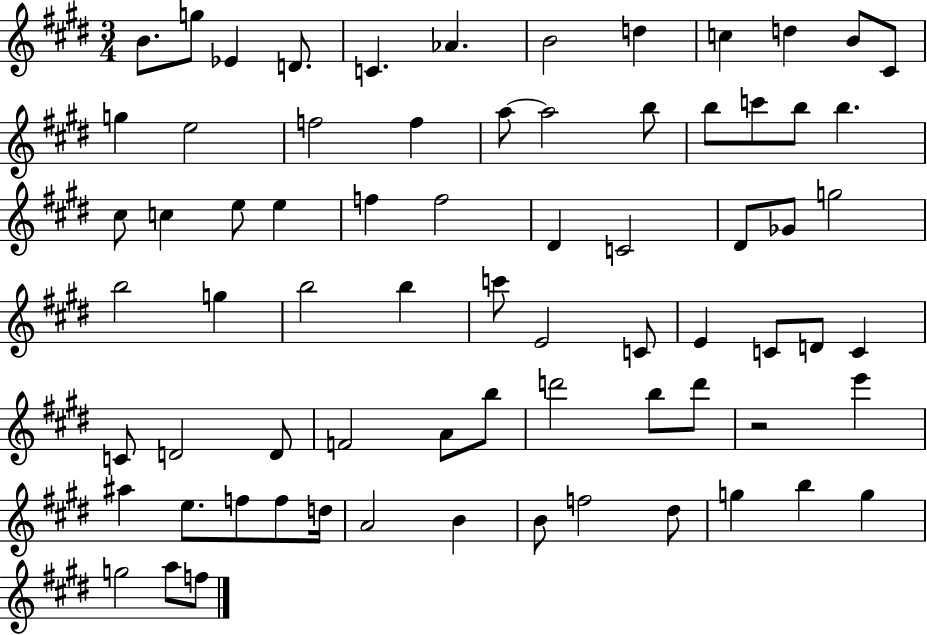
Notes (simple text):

B4/e. G5/e Eb4/q D4/e. C4/q. Ab4/q. B4/h D5/q C5/q D5/q B4/e C#4/e G5/q E5/h F5/h F5/q A5/e A5/h B5/e B5/e C6/e B5/e B5/q. C#5/e C5/q E5/e E5/q F5/q F5/h D#4/q C4/h D#4/e Gb4/e G5/h B5/h G5/q B5/h B5/q C6/e E4/h C4/e E4/q C4/e D4/e C4/q C4/e D4/h D4/e F4/h A4/e B5/e D6/h B5/e D6/e R/h E6/q A#5/q E5/e. F5/e F5/e D5/s A4/h B4/q B4/e F5/h D#5/e G5/q B5/q G5/q G5/h A5/e F5/e